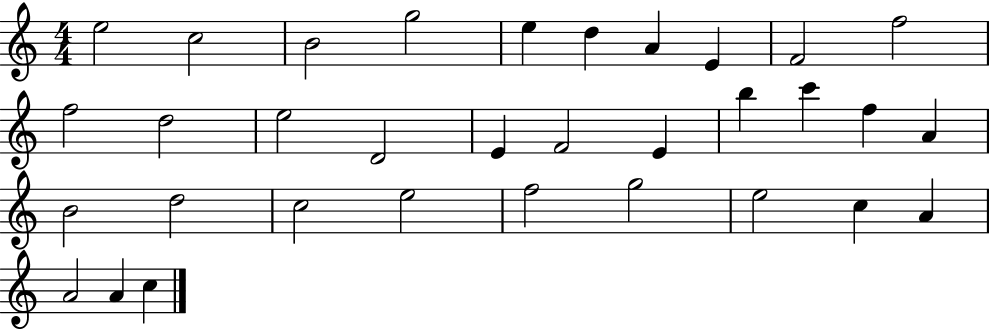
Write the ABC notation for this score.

X:1
T:
M:4/4
L:1/8
K:C
e4 c4 | B4 g4 | e2 d2 A2 E2 | F4 f4 |
f4 d4 | e4 D4 | E2 F4 E2 | b2 c'2 f2 A2 |
B4 d4 | c4 e4 | f4 g4 | e4 c2 A2 |
A4 A2 c2 |]